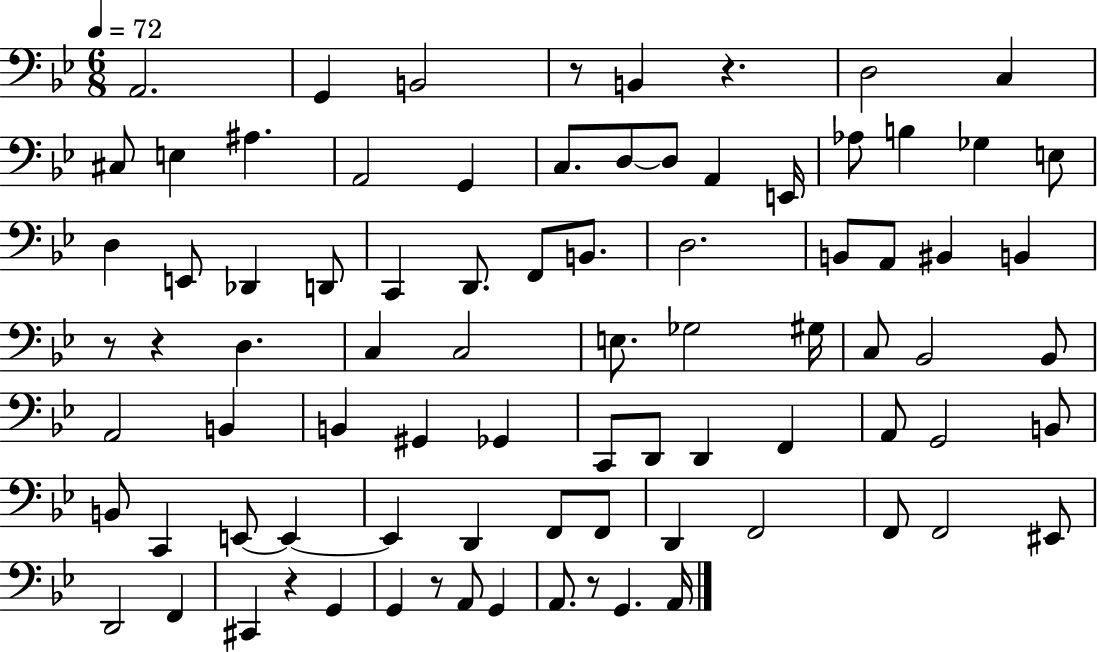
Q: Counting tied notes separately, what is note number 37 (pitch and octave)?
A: E3